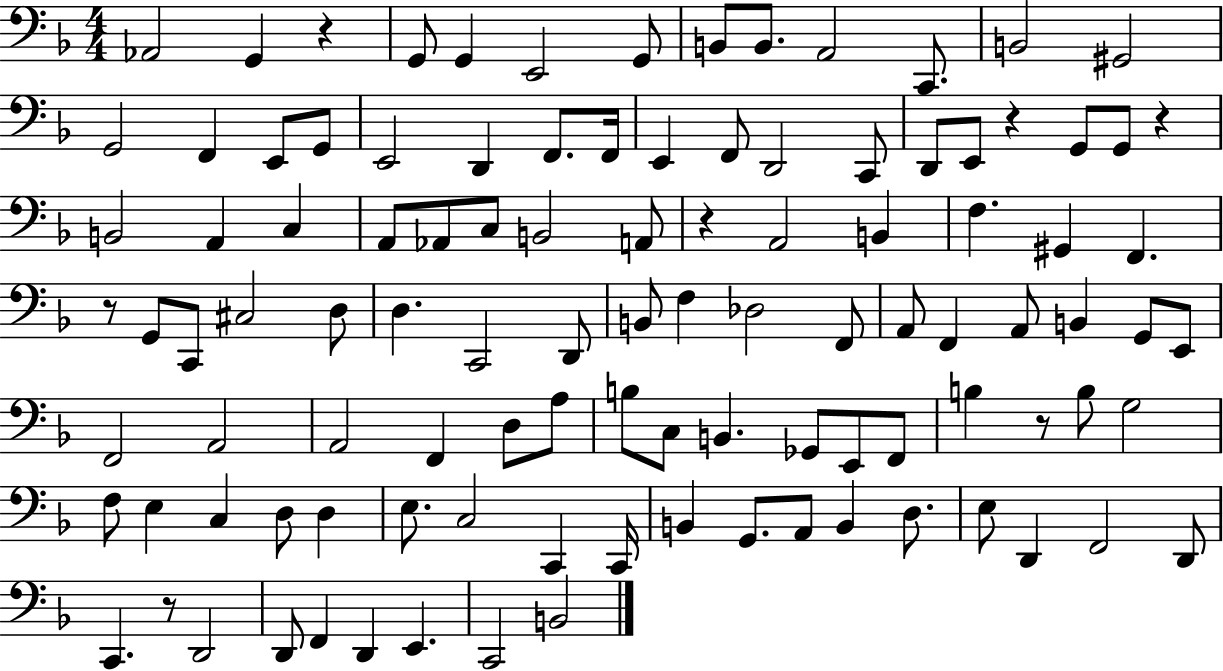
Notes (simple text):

Ab2/h G2/q R/q G2/e G2/q E2/h G2/e B2/e B2/e. A2/h C2/e. B2/h G#2/h G2/h F2/q E2/e G2/e E2/h D2/q F2/e. F2/s E2/q F2/e D2/h C2/e D2/e E2/e R/q G2/e G2/e R/q B2/h A2/q C3/q A2/e Ab2/e C3/e B2/h A2/e R/q A2/h B2/q F3/q. G#2/q F2/q. R/e G2/e C2/e C#3/h D3/e D3/q. C2/h D2/e B2/e F3/q Db3/h F2/e A2/e F2/q A2/e B2/q G2/e E2/e F2/h A2/h A2/h F2/q D3/e A3/e B3/e C3/e B2/q. Gb2/e E2/e F2/e B3/q R/e B3/e G3/h F3/e E3/q C3/q D3/e D3/q E3/e. C3/h C2/q C2/s B2/q G2/e. A2/e B2/q D3/e. E3/e D2/q F2/h D2/e C2/q. R/e D2/h D2/e F2/q D2/q E2/q. C2/h B2/h